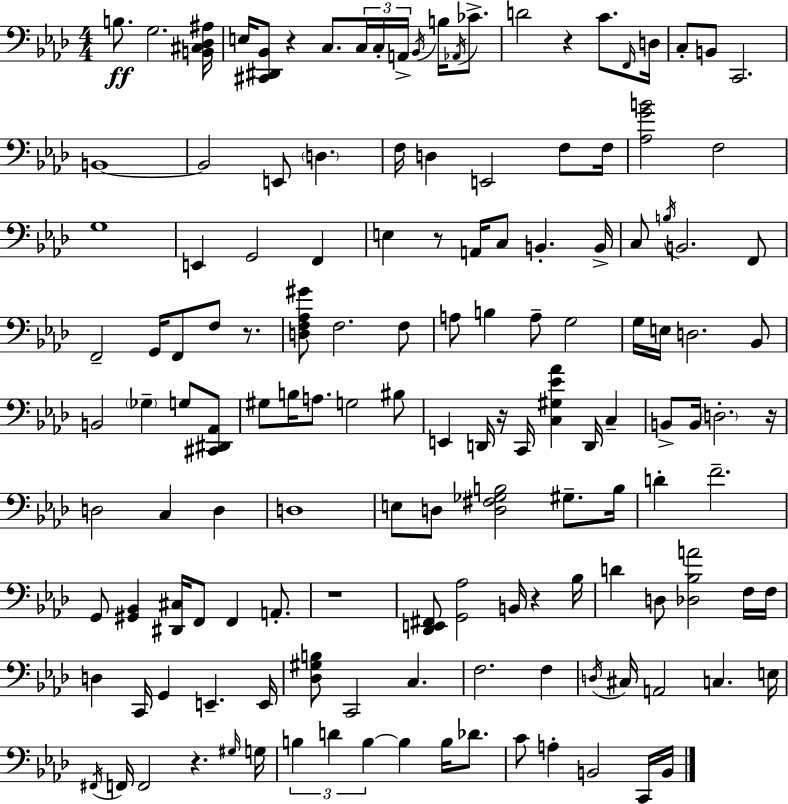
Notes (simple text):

B3/e. G3/h. [B2,C#3,Db3,A#3]/s E3/s [C#2,D#2,Bb2]/e R/q C3/e. 3(C3/s C3/s A2/s) {Bb2/s} B3/s {Ab2/s} Cb4/e. D4/h R/q C4/e. {F2/s} D3/s C3/e B2/e C2/h. B2/w B2/h E2/e D3/q. F3/s D3/q E2/h F3/e F3/s [Ab3,G4,B4]/h F3/h G3/w E2/q G2/h F2/q E3/q R/e A2/s C3/e B2/q. B2/s C3/e {B3/s} B2/h. F2/e F2/h G2/s F2/e F3/e R/e. [D3,F3,Ab3,G#4]/e F3/h. F3/e A3/e B3/q A3/e G3/h G3/s E3/s D3/h. Bb2/e B2/h Gb3/q G3/e [C#2,D#2,Ab2]/e G#3/e B3/s A3/e. G3/h B#3/e E2/q D2/s R/s C2/s [C3,G#3,Eb4,Ab4]/q D2/s C3/q B2/e B2/s D3/h. R/s D3/h C3/q D3/q D3/w E3/e D3/e [D3,F#3,Gb3,B3]/h G#3/e. B3/s D4/q F4/h. G2/e [G#2,Bb2]/q [D#2,C#3]/s F2/e F2/q A2/e. R/w [Db2,E2,F#2]/e [G2,Ab3]/h B2/s R/q Bb3/s D4/q D3/e [Db3,Bb3,A4]/h F3/s F3/s D3/q C2/s G2/q E2/q. E2/s [Db3,G#3,B3]/e C2/h C3/q. F3/h. F3/q {D3/s} C#3/s A2/h C3/q. E3/s {F#2/s} F2/s F2/h R/q. {G#3/s} G3/s 3(B3/q D4/q B3/q) B3/q B3/s Db4/e. C4/e A3/q B2/h C2/s B2/s